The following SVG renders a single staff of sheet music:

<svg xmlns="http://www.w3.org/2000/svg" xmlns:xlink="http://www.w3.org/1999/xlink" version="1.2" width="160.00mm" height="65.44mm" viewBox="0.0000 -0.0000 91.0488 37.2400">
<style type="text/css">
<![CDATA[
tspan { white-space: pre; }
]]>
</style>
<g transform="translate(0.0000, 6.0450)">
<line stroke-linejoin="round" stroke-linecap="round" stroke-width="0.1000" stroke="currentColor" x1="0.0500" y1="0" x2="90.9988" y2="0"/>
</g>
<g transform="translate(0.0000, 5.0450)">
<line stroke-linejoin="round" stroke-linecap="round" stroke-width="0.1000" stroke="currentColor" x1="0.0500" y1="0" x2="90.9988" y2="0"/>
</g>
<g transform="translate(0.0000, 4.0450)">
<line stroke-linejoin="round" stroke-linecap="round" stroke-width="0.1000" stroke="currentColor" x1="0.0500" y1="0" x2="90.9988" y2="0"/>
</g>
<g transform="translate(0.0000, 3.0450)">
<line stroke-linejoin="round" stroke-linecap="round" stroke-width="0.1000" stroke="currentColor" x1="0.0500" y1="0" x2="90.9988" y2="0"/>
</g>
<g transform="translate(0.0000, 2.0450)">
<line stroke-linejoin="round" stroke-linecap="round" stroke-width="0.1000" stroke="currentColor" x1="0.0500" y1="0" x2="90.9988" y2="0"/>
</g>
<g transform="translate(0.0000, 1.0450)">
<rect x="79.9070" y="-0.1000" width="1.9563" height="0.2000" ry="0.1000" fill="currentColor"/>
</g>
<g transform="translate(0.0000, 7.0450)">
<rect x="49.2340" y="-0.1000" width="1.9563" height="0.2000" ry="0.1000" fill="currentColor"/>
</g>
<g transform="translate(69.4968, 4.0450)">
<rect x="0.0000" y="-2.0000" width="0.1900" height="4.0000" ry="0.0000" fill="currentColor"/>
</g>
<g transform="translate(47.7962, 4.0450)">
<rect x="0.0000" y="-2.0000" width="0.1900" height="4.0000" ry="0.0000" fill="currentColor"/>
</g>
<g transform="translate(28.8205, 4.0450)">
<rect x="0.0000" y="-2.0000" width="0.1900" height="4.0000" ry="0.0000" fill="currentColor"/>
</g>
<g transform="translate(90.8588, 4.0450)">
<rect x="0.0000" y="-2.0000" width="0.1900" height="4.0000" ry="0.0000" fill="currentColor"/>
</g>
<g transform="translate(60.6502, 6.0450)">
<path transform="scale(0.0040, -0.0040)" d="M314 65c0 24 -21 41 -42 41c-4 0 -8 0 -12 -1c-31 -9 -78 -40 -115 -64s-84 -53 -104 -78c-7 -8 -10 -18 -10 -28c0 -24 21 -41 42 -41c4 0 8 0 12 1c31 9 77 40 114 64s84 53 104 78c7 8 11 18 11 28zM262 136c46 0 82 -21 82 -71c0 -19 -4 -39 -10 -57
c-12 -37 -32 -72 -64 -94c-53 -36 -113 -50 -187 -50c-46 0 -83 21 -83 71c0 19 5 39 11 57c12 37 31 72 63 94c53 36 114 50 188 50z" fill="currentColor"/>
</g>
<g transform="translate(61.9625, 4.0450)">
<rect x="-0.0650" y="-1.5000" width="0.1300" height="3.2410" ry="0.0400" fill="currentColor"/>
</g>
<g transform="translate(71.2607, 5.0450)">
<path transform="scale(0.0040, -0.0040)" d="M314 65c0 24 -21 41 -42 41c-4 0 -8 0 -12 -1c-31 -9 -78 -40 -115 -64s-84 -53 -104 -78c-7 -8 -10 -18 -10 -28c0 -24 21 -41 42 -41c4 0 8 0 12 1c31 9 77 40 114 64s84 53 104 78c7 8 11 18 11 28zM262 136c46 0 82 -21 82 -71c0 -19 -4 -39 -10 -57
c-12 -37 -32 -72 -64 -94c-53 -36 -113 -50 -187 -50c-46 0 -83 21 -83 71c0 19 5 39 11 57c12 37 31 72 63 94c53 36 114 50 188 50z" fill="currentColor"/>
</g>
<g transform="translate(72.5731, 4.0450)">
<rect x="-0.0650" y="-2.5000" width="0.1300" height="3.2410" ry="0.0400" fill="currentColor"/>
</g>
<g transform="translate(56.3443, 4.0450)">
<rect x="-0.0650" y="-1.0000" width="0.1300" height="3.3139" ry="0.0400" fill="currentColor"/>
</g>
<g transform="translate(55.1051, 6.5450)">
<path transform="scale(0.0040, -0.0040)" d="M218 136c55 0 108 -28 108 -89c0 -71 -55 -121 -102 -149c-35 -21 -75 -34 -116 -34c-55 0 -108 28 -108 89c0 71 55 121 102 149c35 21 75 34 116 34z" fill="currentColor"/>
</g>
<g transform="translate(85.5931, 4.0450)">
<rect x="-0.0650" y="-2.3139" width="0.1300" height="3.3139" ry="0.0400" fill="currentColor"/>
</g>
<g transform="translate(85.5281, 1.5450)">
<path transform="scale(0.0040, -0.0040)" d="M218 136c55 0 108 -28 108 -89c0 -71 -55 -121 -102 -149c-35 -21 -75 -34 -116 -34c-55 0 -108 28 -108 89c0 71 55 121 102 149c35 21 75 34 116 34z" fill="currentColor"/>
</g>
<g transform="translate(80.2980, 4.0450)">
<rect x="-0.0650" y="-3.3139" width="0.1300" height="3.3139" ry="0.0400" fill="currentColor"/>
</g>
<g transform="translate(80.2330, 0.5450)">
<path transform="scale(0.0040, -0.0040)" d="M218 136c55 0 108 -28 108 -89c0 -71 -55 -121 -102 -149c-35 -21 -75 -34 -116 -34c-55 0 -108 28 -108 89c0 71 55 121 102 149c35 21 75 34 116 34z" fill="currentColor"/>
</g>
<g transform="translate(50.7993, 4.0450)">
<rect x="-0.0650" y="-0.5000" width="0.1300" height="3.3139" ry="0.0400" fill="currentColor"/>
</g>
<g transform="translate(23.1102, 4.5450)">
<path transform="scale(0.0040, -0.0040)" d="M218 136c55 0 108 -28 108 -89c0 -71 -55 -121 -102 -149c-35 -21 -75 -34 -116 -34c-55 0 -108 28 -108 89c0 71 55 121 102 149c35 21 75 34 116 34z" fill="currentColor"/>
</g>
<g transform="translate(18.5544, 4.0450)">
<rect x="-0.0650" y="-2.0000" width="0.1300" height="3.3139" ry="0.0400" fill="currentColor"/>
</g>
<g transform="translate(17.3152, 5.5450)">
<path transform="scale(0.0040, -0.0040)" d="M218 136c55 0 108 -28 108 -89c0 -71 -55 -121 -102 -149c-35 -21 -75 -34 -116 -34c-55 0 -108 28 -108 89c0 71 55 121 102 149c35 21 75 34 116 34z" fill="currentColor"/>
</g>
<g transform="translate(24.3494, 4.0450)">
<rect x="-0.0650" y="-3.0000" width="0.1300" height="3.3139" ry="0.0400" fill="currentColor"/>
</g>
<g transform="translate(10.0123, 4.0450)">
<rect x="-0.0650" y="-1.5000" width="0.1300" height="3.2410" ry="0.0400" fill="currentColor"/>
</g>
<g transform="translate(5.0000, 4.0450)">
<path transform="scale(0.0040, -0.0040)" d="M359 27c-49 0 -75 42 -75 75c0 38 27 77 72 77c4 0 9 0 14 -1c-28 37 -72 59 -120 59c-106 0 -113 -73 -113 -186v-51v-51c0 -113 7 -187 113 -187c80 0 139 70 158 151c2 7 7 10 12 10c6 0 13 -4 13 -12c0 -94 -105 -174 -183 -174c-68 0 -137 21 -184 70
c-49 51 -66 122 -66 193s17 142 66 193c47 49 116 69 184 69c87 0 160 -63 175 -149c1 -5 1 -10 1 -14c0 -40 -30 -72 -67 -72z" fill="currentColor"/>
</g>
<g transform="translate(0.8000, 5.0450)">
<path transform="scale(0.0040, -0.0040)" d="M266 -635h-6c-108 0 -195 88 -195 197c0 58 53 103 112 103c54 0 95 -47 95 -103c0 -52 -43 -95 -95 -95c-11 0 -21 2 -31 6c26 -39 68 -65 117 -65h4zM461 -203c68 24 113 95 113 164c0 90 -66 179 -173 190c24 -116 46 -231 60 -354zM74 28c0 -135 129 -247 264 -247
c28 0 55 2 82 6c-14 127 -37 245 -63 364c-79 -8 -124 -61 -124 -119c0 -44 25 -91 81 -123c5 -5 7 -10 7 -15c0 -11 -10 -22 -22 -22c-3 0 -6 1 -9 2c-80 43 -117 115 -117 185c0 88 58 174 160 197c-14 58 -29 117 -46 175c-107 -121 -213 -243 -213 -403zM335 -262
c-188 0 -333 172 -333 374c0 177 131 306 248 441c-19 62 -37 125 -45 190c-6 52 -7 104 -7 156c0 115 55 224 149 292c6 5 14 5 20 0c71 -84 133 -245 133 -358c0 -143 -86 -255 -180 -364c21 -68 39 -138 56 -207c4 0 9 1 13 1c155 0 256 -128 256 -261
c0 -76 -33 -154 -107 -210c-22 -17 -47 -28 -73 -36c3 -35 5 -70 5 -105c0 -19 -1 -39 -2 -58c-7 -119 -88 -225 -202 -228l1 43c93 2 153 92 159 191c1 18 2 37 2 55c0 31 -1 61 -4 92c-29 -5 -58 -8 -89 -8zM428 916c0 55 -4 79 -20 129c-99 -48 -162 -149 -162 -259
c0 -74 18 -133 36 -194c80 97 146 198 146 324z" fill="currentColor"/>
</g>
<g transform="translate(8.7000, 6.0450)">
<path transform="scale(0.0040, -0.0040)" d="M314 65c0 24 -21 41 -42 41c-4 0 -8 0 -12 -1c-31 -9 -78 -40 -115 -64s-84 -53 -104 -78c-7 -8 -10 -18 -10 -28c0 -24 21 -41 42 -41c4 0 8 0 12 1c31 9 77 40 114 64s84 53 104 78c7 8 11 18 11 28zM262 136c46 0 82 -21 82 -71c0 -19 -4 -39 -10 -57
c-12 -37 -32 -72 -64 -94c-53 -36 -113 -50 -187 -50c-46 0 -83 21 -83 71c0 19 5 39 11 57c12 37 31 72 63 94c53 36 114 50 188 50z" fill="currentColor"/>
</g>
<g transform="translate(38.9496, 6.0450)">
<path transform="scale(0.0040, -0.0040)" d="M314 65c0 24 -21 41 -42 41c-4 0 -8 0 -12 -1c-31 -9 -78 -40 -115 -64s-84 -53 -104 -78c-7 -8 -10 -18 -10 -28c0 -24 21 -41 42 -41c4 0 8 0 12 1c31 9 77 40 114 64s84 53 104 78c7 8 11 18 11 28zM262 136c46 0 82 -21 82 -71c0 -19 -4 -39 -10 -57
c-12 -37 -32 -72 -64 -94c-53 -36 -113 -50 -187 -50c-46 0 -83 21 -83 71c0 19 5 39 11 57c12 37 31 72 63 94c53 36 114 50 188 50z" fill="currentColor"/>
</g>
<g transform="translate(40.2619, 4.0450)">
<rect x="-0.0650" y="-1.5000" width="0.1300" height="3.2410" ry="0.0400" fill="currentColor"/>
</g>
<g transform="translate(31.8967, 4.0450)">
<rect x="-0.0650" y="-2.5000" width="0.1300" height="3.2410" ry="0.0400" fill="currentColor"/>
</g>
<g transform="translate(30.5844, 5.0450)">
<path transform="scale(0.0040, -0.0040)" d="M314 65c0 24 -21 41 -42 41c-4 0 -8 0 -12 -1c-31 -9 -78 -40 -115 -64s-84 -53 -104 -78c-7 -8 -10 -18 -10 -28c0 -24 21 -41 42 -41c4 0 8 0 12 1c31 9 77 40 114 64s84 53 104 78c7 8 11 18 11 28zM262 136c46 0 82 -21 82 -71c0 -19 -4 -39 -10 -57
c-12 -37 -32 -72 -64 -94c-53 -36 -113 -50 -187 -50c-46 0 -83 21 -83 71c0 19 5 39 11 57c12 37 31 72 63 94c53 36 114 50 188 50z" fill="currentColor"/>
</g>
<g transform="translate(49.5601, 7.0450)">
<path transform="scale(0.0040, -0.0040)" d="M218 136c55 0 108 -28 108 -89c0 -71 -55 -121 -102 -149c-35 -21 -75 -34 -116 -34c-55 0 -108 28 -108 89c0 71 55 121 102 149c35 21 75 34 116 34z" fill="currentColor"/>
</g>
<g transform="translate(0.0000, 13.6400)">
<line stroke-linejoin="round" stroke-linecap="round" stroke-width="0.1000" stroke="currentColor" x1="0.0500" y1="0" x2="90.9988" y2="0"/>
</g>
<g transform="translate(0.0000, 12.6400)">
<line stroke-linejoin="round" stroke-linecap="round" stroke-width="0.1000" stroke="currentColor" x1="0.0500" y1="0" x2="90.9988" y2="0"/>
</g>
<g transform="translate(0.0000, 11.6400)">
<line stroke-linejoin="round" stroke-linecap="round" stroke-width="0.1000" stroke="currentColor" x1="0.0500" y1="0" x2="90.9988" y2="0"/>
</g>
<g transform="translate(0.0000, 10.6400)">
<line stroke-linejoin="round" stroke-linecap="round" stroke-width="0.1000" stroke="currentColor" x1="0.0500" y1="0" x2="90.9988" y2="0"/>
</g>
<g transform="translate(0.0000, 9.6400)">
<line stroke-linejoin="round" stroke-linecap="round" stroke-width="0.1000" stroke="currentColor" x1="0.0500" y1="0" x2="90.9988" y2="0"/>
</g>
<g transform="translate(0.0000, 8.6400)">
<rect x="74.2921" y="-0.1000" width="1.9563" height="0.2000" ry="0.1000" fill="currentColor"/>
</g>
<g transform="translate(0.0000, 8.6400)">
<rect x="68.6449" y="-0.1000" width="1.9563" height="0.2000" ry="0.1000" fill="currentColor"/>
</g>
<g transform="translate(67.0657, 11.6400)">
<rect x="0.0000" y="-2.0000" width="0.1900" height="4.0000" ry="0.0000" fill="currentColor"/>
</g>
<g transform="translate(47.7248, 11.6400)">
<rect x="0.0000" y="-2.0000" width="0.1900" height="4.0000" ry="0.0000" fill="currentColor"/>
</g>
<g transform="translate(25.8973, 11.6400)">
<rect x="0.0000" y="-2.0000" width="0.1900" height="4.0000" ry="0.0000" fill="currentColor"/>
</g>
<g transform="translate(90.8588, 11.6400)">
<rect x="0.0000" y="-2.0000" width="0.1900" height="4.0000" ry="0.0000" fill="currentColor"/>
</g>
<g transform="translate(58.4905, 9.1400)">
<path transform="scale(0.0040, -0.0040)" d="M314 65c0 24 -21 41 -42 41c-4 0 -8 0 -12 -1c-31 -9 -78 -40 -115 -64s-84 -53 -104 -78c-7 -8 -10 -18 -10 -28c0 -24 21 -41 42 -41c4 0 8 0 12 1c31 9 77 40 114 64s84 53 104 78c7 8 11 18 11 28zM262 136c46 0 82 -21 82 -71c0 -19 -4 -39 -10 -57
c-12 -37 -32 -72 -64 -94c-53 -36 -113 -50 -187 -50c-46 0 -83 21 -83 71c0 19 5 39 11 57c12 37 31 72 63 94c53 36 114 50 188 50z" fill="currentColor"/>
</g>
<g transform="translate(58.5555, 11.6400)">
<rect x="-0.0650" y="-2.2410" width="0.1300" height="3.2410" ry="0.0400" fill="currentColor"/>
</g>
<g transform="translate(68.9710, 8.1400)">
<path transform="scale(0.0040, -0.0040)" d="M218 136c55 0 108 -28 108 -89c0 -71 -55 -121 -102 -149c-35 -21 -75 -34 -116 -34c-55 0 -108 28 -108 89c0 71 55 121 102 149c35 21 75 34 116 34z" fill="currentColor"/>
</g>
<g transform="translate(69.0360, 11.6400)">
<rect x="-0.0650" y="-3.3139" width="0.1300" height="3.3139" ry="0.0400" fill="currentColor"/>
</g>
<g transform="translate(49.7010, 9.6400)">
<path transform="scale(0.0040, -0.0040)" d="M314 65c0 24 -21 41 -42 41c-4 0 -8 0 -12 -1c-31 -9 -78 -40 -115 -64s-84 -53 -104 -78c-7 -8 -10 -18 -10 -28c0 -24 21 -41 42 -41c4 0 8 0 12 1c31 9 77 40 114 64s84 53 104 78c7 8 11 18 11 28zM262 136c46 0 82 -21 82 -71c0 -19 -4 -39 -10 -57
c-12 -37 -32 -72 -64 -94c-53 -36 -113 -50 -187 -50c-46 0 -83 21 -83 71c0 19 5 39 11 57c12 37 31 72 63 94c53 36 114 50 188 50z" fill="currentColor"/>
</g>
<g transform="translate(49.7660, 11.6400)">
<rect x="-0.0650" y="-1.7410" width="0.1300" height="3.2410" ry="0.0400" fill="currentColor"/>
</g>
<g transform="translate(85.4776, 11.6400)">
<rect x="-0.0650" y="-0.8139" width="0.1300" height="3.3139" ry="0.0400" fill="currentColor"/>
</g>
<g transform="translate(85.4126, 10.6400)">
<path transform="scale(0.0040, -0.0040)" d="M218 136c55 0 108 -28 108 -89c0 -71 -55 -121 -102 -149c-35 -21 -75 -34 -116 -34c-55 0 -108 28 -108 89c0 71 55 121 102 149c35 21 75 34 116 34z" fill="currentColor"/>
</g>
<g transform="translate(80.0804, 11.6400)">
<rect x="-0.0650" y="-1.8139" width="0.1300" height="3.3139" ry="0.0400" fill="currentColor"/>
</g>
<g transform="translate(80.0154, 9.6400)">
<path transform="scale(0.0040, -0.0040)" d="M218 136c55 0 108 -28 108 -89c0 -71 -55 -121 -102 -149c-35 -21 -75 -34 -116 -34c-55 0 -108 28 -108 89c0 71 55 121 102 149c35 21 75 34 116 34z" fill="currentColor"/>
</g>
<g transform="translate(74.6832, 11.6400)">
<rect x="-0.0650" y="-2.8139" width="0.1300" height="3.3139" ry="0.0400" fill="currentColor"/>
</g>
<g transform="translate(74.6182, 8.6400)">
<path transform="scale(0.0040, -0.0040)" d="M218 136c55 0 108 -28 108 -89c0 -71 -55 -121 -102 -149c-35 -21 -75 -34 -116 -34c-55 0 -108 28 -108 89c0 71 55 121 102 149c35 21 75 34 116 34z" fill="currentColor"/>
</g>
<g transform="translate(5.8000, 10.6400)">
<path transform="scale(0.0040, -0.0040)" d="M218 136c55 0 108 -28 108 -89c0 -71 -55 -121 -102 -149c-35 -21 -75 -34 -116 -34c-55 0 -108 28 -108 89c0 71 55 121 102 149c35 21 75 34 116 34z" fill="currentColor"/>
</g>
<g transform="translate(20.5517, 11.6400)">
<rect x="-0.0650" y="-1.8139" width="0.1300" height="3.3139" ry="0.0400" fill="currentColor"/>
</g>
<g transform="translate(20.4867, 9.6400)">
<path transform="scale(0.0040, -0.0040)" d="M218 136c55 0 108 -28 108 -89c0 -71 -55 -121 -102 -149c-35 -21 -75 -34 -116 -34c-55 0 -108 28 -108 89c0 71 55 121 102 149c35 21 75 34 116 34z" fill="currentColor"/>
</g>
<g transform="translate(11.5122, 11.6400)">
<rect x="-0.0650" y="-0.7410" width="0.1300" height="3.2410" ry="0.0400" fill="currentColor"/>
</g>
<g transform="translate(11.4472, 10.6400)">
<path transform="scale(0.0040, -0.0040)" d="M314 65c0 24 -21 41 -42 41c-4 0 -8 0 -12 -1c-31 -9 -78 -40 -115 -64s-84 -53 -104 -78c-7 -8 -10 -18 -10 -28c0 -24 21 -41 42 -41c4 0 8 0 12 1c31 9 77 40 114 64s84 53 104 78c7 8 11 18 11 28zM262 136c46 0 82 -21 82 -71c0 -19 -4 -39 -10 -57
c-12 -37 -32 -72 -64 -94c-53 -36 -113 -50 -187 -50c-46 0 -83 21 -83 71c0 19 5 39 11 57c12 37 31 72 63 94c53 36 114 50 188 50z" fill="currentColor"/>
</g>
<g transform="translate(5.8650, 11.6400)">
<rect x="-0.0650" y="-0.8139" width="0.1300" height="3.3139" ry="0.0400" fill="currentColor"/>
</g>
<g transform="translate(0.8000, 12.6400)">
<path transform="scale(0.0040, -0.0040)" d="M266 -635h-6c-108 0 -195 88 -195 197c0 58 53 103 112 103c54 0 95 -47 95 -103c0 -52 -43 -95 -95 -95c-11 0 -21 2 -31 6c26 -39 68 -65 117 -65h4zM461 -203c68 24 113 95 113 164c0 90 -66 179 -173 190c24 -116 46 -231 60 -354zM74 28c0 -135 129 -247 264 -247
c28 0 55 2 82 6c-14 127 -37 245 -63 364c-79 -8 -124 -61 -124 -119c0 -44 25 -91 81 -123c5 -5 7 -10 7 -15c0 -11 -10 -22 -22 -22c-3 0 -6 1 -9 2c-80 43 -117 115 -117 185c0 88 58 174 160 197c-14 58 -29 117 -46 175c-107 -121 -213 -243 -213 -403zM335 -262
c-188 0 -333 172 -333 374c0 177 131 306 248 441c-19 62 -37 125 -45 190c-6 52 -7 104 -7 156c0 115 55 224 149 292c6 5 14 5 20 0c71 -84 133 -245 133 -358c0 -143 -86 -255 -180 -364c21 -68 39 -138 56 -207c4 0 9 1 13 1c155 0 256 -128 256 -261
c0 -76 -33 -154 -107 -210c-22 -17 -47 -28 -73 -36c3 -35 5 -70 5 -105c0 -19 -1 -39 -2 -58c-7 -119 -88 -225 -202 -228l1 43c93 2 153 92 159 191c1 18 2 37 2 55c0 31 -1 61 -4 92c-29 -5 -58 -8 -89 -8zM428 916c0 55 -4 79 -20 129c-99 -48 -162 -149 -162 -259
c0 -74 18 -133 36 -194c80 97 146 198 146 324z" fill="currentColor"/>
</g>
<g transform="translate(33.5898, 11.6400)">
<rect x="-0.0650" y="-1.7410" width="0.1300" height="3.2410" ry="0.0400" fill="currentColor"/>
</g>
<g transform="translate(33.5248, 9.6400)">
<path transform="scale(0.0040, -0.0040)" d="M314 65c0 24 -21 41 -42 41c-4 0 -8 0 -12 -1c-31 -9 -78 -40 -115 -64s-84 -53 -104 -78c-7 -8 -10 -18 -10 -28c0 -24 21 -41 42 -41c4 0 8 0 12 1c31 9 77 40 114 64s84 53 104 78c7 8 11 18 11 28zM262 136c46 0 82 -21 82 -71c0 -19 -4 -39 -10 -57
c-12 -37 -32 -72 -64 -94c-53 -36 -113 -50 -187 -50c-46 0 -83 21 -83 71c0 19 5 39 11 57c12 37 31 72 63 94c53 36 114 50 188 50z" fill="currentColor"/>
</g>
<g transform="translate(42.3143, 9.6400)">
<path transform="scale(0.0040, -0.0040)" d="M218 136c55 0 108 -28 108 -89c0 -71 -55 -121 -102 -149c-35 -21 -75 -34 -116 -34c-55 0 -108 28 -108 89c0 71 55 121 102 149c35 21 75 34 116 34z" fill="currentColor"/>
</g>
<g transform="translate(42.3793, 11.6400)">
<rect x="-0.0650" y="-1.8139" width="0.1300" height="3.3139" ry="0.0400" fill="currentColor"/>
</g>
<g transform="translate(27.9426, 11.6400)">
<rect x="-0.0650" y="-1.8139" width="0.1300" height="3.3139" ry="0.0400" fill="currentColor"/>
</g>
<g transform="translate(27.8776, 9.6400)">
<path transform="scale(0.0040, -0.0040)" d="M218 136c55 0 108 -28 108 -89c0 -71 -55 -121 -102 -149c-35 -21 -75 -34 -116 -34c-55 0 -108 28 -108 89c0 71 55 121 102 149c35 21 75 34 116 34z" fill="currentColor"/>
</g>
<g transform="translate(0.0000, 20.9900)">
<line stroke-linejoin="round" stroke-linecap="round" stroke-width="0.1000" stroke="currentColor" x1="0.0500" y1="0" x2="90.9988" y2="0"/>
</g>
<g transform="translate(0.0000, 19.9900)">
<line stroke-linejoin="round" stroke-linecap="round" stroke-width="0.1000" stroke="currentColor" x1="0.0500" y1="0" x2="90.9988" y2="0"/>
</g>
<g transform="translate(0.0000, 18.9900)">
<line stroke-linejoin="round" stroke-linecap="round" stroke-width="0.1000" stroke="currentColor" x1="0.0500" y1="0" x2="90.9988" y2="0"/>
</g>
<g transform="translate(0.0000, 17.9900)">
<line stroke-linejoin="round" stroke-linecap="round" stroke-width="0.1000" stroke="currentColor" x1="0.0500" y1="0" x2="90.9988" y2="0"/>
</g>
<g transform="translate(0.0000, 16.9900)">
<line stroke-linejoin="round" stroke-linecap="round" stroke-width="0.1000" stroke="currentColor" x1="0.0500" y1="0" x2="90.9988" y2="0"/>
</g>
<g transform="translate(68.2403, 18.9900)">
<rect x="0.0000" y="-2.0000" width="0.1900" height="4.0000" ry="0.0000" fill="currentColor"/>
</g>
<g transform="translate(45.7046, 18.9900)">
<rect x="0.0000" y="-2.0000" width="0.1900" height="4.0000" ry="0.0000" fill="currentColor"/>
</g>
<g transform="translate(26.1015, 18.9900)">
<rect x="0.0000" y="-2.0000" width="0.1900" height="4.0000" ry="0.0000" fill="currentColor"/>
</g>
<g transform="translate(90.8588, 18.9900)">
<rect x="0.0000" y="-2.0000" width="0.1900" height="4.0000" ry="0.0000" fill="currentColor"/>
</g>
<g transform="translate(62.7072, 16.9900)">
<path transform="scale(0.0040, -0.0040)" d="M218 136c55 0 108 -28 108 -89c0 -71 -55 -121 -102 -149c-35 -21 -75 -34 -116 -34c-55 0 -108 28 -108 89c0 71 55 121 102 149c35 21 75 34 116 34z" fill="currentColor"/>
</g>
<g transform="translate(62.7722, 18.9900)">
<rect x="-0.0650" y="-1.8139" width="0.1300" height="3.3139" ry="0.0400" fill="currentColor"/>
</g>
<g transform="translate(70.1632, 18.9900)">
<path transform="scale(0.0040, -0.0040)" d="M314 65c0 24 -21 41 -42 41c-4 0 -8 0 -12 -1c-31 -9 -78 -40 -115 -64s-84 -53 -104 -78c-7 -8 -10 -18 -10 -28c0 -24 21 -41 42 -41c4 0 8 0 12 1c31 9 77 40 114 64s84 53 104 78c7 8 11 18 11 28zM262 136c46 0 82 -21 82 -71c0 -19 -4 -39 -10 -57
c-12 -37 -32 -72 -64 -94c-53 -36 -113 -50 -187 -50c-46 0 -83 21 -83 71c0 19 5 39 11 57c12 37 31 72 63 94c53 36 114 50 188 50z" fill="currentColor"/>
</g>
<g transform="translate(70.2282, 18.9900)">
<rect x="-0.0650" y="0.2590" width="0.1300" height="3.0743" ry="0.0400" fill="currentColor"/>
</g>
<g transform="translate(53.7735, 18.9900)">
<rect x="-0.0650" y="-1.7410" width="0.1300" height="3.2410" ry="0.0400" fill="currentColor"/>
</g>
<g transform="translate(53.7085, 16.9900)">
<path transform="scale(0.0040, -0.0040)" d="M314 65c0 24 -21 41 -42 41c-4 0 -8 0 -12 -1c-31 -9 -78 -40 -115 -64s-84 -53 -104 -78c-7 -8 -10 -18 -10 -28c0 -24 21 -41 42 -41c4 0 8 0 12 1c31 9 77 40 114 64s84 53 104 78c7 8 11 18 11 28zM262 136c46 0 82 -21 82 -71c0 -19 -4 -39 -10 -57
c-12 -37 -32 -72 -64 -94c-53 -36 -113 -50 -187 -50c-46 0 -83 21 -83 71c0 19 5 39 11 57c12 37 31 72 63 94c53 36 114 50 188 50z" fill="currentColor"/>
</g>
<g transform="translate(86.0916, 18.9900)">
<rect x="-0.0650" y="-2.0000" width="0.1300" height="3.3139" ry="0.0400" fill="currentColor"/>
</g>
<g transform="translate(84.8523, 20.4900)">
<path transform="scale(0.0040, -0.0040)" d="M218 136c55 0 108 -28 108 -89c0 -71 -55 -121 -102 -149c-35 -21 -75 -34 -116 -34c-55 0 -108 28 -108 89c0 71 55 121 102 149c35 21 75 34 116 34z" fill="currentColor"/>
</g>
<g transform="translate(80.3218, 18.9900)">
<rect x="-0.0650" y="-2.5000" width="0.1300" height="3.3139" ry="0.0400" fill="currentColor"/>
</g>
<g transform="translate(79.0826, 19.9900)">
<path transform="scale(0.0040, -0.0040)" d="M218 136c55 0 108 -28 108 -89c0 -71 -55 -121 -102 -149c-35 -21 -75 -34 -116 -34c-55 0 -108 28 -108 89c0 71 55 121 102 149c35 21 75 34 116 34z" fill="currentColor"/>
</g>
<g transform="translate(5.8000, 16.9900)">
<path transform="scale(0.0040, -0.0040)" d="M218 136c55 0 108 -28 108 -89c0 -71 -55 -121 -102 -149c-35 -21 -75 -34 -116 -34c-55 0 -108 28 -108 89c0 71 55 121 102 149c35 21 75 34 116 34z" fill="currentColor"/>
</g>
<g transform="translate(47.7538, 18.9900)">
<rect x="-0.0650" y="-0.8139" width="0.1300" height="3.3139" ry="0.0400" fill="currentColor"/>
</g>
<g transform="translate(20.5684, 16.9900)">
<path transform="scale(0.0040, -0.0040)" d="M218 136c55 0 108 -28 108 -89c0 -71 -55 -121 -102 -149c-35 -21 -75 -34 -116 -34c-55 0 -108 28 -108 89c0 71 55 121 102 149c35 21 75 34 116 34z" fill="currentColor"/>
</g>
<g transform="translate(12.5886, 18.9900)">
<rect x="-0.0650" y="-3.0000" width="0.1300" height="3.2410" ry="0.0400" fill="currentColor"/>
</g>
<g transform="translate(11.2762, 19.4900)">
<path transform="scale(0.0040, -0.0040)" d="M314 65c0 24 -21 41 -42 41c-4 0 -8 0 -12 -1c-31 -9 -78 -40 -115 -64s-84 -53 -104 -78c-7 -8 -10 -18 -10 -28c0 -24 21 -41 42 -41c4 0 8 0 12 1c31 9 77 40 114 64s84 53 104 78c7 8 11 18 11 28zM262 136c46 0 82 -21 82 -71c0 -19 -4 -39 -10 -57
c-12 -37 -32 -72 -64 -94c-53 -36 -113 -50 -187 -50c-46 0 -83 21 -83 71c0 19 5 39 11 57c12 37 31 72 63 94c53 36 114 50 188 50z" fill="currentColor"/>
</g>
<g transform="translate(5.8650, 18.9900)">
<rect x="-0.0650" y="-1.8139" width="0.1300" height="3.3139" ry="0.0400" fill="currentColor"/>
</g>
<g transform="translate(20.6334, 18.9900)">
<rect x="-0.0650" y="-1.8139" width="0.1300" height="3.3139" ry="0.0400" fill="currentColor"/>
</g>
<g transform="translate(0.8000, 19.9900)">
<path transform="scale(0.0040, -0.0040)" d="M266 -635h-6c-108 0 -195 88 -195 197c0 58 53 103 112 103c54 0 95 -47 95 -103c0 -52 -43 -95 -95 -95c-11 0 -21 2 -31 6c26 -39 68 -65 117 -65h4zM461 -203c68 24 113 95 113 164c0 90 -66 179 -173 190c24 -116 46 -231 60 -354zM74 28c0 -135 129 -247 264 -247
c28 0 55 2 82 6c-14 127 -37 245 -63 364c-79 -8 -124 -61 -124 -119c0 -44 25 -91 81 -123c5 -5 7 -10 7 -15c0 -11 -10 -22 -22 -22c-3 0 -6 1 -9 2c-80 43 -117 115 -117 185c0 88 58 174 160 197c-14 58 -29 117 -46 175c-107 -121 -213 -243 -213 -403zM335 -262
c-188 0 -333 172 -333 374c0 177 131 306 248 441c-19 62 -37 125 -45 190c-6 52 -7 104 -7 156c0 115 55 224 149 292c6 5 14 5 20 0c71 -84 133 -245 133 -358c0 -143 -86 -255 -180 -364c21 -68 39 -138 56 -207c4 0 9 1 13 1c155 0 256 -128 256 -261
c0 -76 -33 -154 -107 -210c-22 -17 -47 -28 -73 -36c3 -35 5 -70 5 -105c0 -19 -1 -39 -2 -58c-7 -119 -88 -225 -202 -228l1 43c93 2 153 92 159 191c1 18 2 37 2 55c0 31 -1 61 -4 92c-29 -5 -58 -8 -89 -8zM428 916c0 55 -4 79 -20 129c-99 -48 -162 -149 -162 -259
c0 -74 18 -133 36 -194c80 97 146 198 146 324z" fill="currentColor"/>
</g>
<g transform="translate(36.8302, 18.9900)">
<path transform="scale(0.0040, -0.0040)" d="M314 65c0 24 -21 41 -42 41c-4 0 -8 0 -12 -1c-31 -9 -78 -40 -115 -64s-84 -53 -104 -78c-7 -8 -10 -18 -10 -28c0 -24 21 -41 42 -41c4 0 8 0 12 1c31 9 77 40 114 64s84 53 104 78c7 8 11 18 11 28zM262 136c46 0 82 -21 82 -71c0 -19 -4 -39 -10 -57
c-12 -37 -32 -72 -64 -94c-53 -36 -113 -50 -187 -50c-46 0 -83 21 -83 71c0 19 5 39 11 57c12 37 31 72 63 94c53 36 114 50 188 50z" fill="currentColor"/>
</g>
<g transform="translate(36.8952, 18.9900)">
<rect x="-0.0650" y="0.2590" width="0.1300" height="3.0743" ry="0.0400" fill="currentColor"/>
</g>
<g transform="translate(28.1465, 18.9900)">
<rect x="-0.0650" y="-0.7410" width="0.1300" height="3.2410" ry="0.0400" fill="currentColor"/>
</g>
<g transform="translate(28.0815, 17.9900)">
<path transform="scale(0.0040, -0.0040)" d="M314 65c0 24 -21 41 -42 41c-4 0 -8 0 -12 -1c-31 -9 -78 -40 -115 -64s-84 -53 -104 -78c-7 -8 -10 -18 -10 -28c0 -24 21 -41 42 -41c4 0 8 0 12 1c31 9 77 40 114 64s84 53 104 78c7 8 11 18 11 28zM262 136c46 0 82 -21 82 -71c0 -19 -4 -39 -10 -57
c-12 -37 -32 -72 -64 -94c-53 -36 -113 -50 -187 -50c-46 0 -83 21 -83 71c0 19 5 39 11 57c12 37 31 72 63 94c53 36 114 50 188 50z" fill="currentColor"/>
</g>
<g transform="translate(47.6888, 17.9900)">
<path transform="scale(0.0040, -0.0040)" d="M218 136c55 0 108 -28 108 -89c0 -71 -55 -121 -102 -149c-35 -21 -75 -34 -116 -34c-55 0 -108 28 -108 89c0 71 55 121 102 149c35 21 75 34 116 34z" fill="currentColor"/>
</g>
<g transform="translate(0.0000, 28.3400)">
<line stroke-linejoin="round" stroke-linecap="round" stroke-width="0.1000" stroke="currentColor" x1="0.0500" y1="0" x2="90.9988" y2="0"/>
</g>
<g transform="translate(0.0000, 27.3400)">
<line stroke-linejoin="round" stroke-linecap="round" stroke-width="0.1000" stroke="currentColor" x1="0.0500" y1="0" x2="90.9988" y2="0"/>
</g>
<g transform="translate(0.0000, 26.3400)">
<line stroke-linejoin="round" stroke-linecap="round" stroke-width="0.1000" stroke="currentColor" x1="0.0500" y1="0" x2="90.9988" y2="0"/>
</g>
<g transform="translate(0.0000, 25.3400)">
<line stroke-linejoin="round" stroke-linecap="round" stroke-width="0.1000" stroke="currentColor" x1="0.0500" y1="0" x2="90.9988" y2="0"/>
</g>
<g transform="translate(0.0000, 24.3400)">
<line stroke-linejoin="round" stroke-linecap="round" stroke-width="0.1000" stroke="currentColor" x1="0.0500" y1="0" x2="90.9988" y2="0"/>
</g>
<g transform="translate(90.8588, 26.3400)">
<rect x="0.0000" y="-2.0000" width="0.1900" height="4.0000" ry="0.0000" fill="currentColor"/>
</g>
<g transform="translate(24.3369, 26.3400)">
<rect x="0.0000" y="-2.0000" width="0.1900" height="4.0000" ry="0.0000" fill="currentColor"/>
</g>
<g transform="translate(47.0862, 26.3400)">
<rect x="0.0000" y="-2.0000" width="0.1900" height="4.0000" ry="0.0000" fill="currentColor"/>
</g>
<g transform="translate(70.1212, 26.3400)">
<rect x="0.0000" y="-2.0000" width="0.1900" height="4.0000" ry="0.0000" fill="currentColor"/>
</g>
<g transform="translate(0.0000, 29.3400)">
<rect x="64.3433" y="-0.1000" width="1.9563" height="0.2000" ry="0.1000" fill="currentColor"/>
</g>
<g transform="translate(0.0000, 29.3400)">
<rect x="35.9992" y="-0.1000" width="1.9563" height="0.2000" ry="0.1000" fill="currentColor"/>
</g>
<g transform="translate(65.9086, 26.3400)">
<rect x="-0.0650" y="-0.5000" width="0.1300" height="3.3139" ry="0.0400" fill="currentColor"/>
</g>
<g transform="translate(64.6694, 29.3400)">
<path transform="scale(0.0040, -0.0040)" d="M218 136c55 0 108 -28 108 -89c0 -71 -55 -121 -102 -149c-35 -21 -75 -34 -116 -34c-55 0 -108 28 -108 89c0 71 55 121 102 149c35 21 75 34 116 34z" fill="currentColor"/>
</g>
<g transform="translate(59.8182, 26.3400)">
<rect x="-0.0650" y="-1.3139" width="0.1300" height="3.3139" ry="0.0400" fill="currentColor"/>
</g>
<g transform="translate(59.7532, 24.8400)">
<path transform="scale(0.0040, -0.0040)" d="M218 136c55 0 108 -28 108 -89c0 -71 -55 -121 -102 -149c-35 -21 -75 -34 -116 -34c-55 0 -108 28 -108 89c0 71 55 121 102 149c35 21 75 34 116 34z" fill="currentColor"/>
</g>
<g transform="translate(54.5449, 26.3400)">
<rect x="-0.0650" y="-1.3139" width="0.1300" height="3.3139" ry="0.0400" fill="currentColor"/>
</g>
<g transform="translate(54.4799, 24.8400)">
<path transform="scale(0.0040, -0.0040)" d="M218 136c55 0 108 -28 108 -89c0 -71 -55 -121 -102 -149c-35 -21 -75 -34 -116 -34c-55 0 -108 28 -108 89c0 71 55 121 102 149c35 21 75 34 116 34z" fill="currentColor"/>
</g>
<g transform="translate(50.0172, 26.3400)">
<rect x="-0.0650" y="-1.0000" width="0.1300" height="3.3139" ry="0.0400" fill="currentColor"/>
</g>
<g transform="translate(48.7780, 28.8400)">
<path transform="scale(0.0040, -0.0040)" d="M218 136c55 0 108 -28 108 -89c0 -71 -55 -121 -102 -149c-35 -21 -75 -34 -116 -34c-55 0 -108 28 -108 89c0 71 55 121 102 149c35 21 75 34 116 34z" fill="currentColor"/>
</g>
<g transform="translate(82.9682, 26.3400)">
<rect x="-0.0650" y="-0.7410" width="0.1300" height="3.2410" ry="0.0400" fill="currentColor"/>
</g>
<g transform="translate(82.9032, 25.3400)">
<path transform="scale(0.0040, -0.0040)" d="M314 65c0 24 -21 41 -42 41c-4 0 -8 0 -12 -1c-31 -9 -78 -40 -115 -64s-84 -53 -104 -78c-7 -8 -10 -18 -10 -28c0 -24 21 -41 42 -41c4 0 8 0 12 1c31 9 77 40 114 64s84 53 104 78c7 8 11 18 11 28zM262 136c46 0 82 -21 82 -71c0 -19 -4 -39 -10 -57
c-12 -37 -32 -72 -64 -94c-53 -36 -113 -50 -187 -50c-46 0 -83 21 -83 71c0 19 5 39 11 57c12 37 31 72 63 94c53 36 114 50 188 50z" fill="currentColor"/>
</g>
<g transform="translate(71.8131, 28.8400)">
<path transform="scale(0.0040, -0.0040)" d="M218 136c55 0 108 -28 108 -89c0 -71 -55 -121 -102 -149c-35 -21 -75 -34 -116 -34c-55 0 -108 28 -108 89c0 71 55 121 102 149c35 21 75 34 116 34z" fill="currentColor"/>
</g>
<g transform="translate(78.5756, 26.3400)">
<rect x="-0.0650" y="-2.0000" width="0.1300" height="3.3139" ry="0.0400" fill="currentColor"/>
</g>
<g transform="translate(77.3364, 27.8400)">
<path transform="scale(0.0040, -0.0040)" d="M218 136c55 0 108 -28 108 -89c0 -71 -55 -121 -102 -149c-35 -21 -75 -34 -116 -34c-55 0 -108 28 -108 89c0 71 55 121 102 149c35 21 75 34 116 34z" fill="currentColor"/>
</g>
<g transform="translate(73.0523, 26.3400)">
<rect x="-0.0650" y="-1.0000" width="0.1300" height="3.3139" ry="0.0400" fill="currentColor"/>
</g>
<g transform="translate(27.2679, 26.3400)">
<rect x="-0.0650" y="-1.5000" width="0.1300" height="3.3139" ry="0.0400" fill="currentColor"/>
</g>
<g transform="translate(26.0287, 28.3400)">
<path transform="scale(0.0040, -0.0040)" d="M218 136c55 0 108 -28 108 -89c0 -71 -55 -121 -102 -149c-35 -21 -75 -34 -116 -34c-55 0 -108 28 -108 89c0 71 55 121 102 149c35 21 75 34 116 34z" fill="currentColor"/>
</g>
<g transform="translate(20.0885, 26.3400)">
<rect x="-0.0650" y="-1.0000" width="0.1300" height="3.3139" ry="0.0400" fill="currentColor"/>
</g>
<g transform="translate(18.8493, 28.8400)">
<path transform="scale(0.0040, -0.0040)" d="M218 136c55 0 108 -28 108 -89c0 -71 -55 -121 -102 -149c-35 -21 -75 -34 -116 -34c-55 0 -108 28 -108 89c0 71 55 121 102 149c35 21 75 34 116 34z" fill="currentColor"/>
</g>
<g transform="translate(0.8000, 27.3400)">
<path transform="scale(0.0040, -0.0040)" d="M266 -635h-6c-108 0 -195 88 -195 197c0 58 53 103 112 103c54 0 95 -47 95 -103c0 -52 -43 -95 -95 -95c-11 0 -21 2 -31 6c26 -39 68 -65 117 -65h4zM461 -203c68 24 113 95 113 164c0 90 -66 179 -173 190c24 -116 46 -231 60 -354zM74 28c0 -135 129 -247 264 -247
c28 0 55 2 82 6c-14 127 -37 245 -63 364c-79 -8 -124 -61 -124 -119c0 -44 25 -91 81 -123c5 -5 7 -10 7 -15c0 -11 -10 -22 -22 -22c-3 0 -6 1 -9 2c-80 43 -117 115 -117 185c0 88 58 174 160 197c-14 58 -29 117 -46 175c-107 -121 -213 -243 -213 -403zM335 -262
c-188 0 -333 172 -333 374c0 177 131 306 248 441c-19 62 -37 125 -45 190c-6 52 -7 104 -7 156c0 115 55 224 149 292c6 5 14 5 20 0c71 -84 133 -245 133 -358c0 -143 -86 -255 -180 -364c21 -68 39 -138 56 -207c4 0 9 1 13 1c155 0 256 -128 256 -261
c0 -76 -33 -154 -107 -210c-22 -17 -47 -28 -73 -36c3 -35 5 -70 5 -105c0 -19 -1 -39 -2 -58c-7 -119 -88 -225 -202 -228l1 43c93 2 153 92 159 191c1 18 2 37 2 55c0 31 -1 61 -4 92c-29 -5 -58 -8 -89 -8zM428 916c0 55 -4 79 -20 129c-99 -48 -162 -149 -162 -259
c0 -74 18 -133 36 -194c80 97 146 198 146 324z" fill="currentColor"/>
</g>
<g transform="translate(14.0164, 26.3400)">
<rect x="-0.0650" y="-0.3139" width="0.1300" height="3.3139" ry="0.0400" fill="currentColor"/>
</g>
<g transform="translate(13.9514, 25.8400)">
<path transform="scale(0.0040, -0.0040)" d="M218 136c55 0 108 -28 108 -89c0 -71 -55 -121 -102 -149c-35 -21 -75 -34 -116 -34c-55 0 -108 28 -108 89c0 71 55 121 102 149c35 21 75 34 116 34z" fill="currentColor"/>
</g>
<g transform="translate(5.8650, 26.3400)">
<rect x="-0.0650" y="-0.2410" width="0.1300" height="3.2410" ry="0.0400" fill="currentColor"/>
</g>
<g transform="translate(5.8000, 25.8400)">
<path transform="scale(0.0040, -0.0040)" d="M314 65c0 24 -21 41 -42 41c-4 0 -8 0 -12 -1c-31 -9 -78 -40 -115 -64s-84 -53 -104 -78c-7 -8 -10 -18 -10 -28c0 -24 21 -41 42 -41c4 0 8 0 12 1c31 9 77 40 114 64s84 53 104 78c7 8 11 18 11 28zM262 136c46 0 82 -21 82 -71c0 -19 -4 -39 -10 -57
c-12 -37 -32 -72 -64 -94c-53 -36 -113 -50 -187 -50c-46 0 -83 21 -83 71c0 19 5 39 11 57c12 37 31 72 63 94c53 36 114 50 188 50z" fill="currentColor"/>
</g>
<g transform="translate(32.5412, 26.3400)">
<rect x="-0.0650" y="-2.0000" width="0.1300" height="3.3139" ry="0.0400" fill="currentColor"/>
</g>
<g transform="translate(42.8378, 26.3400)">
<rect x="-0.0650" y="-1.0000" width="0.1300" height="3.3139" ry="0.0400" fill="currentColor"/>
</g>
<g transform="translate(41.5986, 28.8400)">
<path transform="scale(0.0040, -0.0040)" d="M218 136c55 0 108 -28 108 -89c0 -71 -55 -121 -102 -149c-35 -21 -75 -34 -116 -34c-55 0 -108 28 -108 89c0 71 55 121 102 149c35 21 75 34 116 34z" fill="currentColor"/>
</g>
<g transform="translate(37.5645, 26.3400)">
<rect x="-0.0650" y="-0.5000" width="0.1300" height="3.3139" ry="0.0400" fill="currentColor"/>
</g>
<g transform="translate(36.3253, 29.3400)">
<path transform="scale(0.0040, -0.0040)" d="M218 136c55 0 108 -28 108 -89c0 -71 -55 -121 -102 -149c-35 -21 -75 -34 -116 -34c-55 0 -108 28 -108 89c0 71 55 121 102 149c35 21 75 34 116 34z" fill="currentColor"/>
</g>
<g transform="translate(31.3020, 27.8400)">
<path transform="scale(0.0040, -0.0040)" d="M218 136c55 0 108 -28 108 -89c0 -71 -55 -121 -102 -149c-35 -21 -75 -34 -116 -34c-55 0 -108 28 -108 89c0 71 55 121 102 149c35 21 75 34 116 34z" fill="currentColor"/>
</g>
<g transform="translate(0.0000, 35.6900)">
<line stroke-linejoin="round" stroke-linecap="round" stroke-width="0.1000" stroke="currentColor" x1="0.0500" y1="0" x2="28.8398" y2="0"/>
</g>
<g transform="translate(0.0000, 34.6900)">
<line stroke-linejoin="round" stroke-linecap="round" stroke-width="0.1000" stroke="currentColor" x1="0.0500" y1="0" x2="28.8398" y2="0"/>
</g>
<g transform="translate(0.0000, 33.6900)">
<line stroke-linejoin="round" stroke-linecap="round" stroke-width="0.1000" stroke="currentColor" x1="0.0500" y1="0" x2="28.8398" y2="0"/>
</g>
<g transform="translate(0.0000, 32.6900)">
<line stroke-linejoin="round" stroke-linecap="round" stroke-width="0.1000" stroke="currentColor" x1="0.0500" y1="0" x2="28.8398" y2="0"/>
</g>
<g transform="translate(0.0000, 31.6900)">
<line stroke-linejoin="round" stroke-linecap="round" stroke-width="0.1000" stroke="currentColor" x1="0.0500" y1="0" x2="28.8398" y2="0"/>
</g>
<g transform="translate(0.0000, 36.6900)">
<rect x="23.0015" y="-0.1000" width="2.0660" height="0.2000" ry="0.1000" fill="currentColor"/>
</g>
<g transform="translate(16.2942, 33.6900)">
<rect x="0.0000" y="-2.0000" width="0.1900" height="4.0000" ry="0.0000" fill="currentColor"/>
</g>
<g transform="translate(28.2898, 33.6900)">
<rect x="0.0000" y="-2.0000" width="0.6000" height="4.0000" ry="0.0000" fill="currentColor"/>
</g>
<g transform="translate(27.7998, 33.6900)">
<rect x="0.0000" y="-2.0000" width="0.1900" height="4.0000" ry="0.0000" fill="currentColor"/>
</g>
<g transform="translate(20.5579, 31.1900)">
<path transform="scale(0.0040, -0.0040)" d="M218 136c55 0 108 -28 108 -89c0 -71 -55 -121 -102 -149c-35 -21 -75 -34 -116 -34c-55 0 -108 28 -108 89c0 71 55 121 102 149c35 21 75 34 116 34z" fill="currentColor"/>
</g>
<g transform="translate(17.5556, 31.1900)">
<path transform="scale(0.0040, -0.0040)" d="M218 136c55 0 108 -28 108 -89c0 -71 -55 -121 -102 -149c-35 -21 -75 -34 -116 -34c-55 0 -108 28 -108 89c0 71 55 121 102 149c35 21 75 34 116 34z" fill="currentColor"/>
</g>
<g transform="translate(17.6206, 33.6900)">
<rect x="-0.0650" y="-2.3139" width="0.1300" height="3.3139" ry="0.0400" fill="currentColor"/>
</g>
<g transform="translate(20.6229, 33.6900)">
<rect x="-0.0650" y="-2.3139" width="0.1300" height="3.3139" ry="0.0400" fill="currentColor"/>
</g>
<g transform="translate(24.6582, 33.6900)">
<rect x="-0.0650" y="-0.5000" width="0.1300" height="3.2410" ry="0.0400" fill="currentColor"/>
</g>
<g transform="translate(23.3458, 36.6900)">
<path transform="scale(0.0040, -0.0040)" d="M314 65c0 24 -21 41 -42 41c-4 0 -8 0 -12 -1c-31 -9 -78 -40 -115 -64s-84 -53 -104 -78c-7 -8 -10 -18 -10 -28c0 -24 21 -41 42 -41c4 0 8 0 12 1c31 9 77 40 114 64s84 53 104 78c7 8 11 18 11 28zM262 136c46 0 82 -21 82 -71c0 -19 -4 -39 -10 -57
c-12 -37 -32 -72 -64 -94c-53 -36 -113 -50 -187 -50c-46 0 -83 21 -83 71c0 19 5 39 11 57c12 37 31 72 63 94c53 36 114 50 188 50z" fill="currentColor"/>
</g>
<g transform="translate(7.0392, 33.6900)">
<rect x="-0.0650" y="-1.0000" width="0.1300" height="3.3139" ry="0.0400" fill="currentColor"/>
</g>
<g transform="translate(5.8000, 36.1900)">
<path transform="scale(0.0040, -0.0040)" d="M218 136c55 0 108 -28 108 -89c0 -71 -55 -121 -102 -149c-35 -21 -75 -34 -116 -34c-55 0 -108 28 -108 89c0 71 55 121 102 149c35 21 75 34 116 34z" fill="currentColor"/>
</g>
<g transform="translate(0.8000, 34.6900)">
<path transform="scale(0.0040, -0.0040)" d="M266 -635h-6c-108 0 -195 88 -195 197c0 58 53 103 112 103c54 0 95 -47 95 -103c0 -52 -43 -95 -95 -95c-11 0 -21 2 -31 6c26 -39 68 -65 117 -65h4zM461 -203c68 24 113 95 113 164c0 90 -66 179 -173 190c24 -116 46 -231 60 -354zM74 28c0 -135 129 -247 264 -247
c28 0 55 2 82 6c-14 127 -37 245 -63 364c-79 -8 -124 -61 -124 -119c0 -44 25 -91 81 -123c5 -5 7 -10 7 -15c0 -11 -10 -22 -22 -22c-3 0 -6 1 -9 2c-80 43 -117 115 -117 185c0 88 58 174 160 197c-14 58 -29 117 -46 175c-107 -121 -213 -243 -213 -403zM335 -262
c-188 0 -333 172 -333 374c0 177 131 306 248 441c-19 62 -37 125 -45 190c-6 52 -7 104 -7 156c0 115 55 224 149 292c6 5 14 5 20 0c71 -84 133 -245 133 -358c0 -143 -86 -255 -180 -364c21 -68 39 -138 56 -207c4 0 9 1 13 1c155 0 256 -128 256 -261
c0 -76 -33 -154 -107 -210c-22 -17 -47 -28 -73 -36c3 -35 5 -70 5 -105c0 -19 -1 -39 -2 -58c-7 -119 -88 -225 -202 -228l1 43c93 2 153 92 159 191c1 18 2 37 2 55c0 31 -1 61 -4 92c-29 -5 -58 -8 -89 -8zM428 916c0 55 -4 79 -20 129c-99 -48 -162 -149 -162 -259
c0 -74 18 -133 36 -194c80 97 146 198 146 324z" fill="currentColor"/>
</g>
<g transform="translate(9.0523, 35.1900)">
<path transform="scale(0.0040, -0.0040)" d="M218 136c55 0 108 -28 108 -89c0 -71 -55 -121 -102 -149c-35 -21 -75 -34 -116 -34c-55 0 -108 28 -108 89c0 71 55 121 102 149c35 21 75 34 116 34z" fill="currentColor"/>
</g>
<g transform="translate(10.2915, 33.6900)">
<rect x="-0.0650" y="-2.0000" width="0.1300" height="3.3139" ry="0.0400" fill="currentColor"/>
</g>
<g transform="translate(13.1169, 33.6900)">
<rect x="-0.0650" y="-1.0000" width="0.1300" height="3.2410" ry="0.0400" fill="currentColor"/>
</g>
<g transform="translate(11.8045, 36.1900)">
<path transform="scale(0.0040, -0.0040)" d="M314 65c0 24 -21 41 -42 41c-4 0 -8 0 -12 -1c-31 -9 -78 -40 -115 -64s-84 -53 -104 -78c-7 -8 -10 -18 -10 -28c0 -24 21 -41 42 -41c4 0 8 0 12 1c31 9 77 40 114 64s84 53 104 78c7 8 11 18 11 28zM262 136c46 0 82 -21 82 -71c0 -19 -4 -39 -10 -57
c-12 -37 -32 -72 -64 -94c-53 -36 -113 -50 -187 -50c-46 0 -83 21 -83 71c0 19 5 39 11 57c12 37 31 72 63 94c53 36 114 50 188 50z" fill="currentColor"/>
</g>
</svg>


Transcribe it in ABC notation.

X:1
T:
M:C
L:1/8
K:C
E4 F2 A2 | G4 E4 | C2 D2 E4 | G4 b2 g2 |
d2 d4 f2 | f2 f4 f2 | f4 g4 | b2 a2 f2 d2 |
f2 A4 f2 | d4 B4 | d2 f4 f2 | B4 G2 F2 |
c4 c2 D2 | E2 F2 C2 D2 | D2 e2 e2 C2 | D2 F2 d4 |
D2 F2 D4 | g2 g2 C4 |]